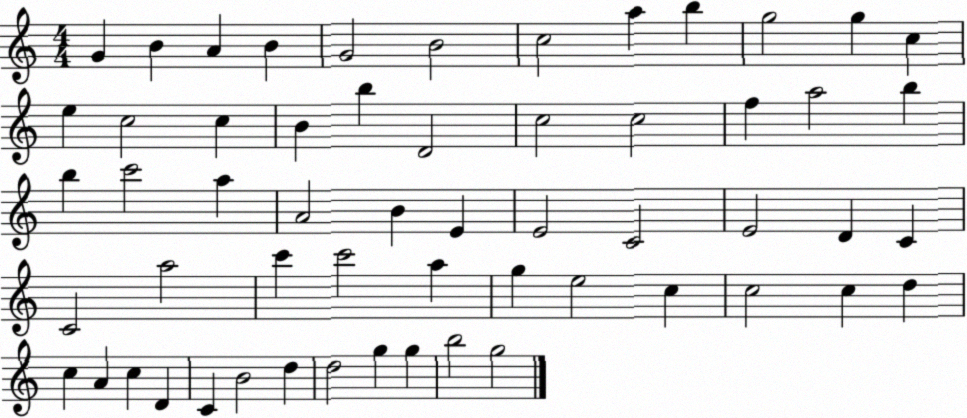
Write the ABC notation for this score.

X:1
T:
M:4/4
L:1/8
K:C
G2 B2 A2 B2 | G4 B4 | c4 a2 b2 | g4 g2 c2 |
e2 c4 c2 | B2 b2 D4 | c4 c4 | f2 a4 b2 |
b2 c'4 a2 | A4 B2 E2 | E4 C4 | E4 D2 C2 |
C4 a4 | c'2 c'4 a2 | g2 e4 c2 | c4 c2 d2 |
c2 A2 c2 D2 | C2 B4 d2 | d4 g2 g2 | b4 g4 |]